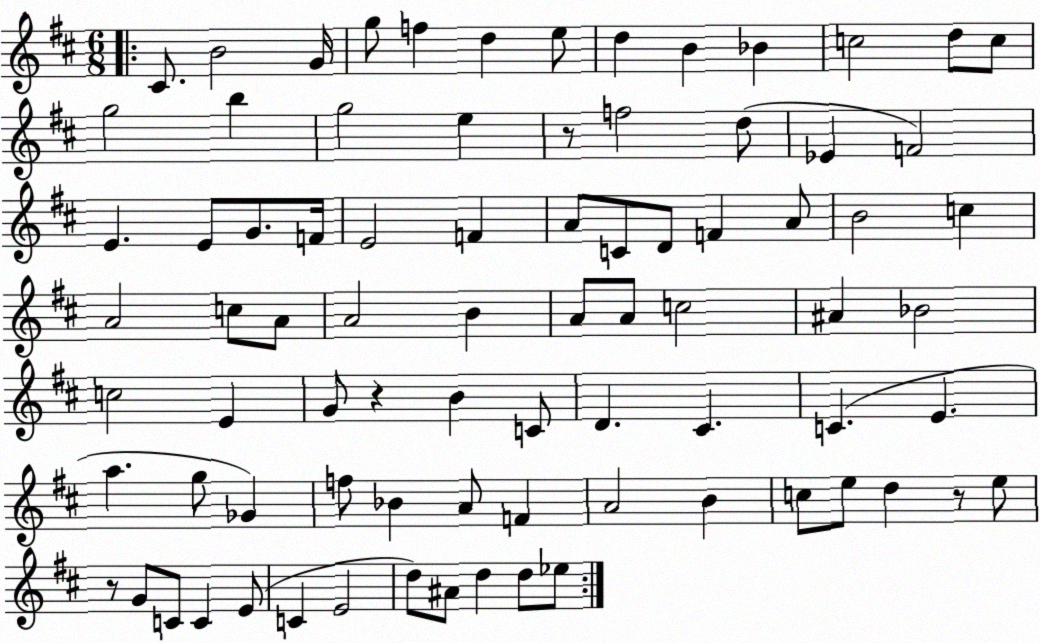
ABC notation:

X:1
T:
M:6/8
L:1/8
K:D
|: C3/2 B4 G/2 | g =f2 d2 e | d2 B2 _B2 | =c4 d =c |
g4 b2 | g4 e2 | z =f4 (d | _E2 =F4) |
E3 E G3/2 =F/2 | E4 =F2 | A =C D =F2 A | B4 =c2 |
A4 =c A | A4 B2 | A A =c4 | ^A2 _B4 |
=c4 E2 | G z2 B2 =C | D3 C3 | (=C3 E3 |
a3 g _G2) | =f _B2 A =F2 | A4 B2 | =c e d2 z e |
z G =C =C2 (E | =C2 E4 | d) ^A d2 d _e :|